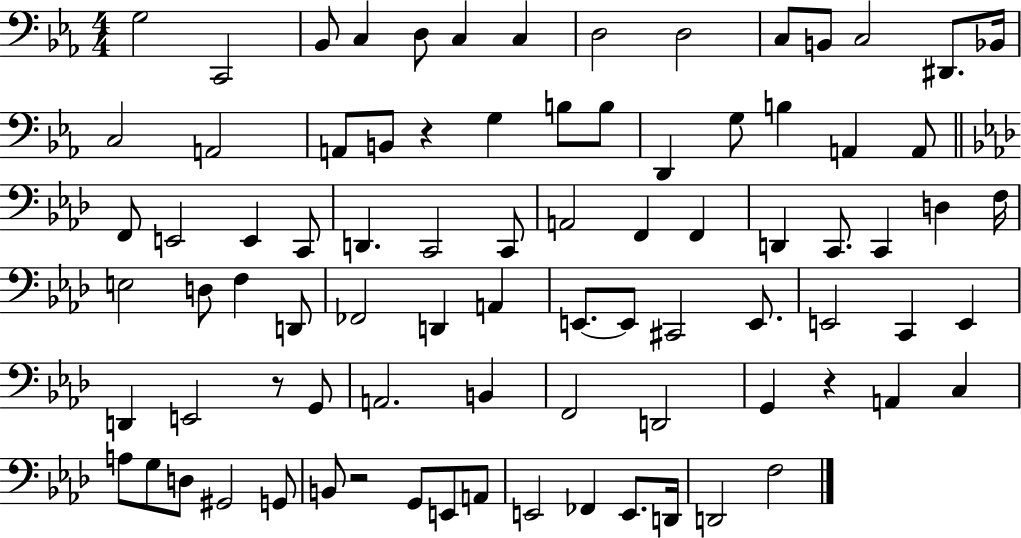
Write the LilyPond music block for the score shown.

{
  \clef bass
  \numericTimeSignature
  \time 4/4
  \key ees \major
  g2 c,2 | bes,8 c4 d8 c4 c4 | d2 d2 | c8 b,8 c2 dis,8. bes,16 | \break c2 a,2 | a,8 b,8 r4 g4 b8 b8 | d,4 g8 b4 a,4 a,8 | \bar "||" \break \key aes \major f,8 e,2 e,4 c,8 | d,4. c,2 c,8 | a,2 f,4 f,4 | d,4 c,8. c,4 d4 f16 | \break e2 d8 f4 d,8 | fes,2 d,4 a,4 | e,8.~ e,8 cis,2 e,8. | e,2 c,4 e,4 | \break d,4 e,2 r8 g,8 | a,2. b,4 | f,2 d,2 | g,4 r4 a,4 c4 | \break a8 g8 d8 gis,2 g,8 | b,8 r2 g,8 e,8 a,8 | e,2 fes,4 e,8. d,16 | d,2 f2 | \break \bar "|."
}